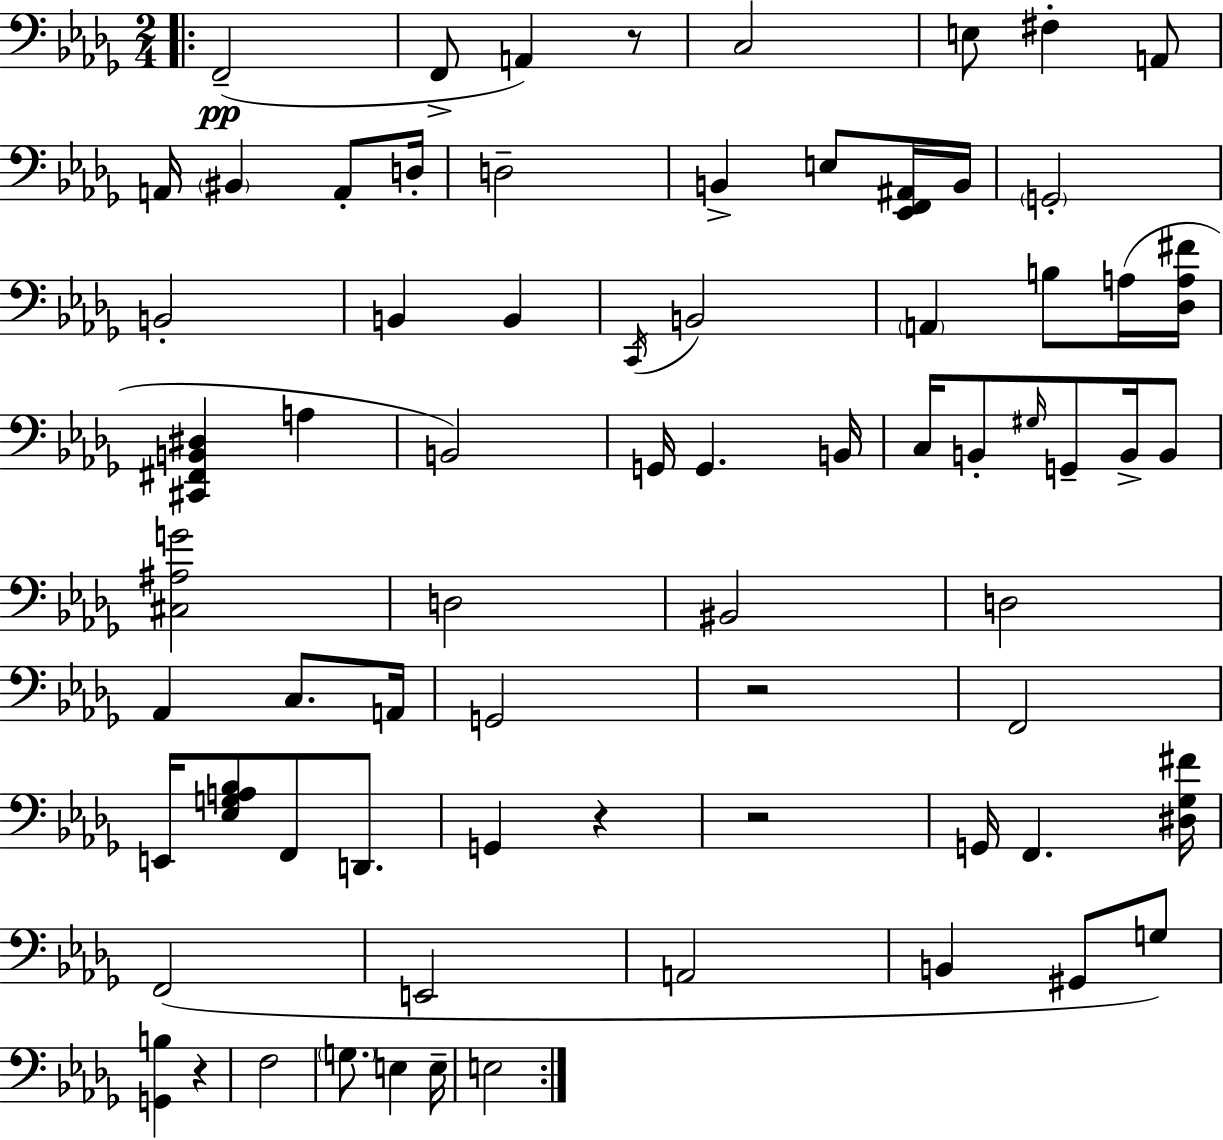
{
  \clef bass
  \numericTimeSignature
  \time 2/4
  \key bes \minor
  \repeat volta 2 { \bar ".|:" f,2--(\pp | f,8-> a,4) r8 | c2 | e8 fis4-. a,8 | \break a,16 \parenthesize bis,4 a,8-. d16-. | d2-- | b,4-> e8 <ees, f, ais,>16 b,16 | \parenthesize g,2-. | \break b,2-. | b,4 b,4 | \acciaccatura { c,16 } b,2 | \parenthesize a,4 b8 a16( <des a fis'>16 | \break <cis, fis, b, dis>4 a4 | b,2) | g,16 g,4. b,16 | c16 b,8-. \grace { gis16 } g,8-- b,16-> b,8 | \break <cis ais g'>2 | d2 | bis,2 | d2 | \break aes,4 c8. a,16 | g,2 | r2 | f,2 | \break e,16 <ees g a bes>8 f,8 d,8. | g,4 r4 | r2 | g,16 f,4. <dis ges fis'>16 | \break f,2( | e,2 | a,2 | b,4 gis,8 g8) | \break <g, b>4 r4 | f2 | \parenthesize g8. e4 e16-- | e2 | \break }
}